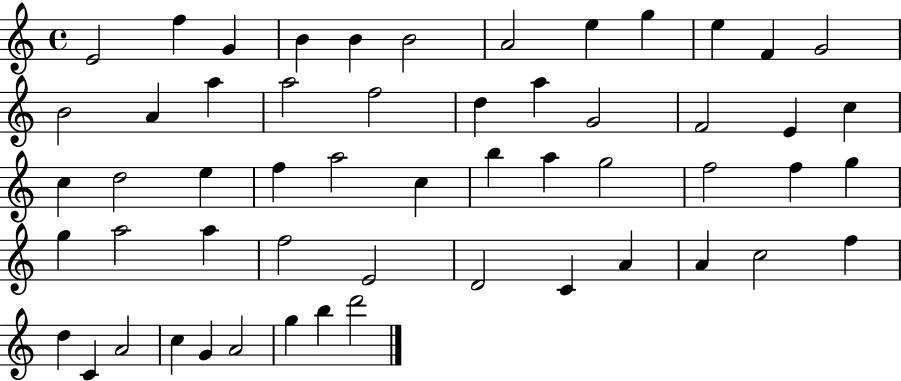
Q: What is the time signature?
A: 4/4